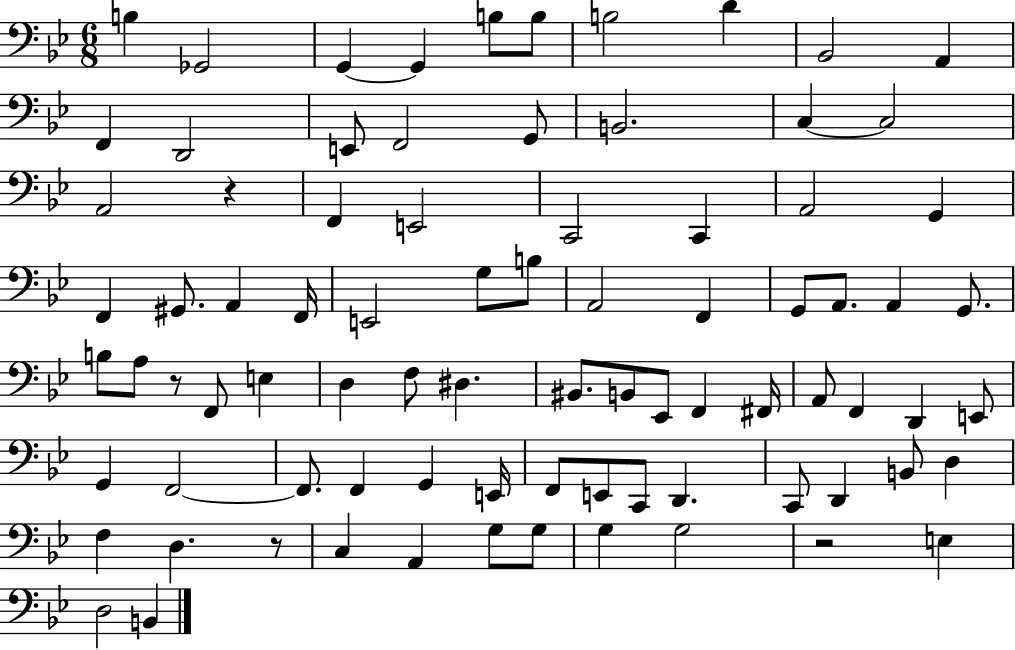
B3/q Gb2/h G2/q G2/q B3/e B3/e B3/h D4/q Bb2/h A2/q F2/q D2/h E2/e F2/h G2/e B2/h. C3/q C3/h A2/h R/q F2/q E2/h C2/h C2/q A2/h G2/q F2/q G#2/e. A2/q F2/s E2/h G3/e B3/e A2/h F2/q G2/e A2/e. A2/q G2/e. B3/e A3/e R/e F2/e E3/q D3/q F3/e D#3/q. B#2/e. B2/e Eb2/e F2/q F#2/s A2/e F2/q D2/q E2/e G2/q F2/h F2/e. F2/q G2/q E2/s F2/e E2/e C2/e D2/q. C2/e D2/q B2/e D3/q F3/q D3/q. R/e C3/q A2/q G3/e G3/e G3/q G3/h R/h E3/q D3/h B2/q